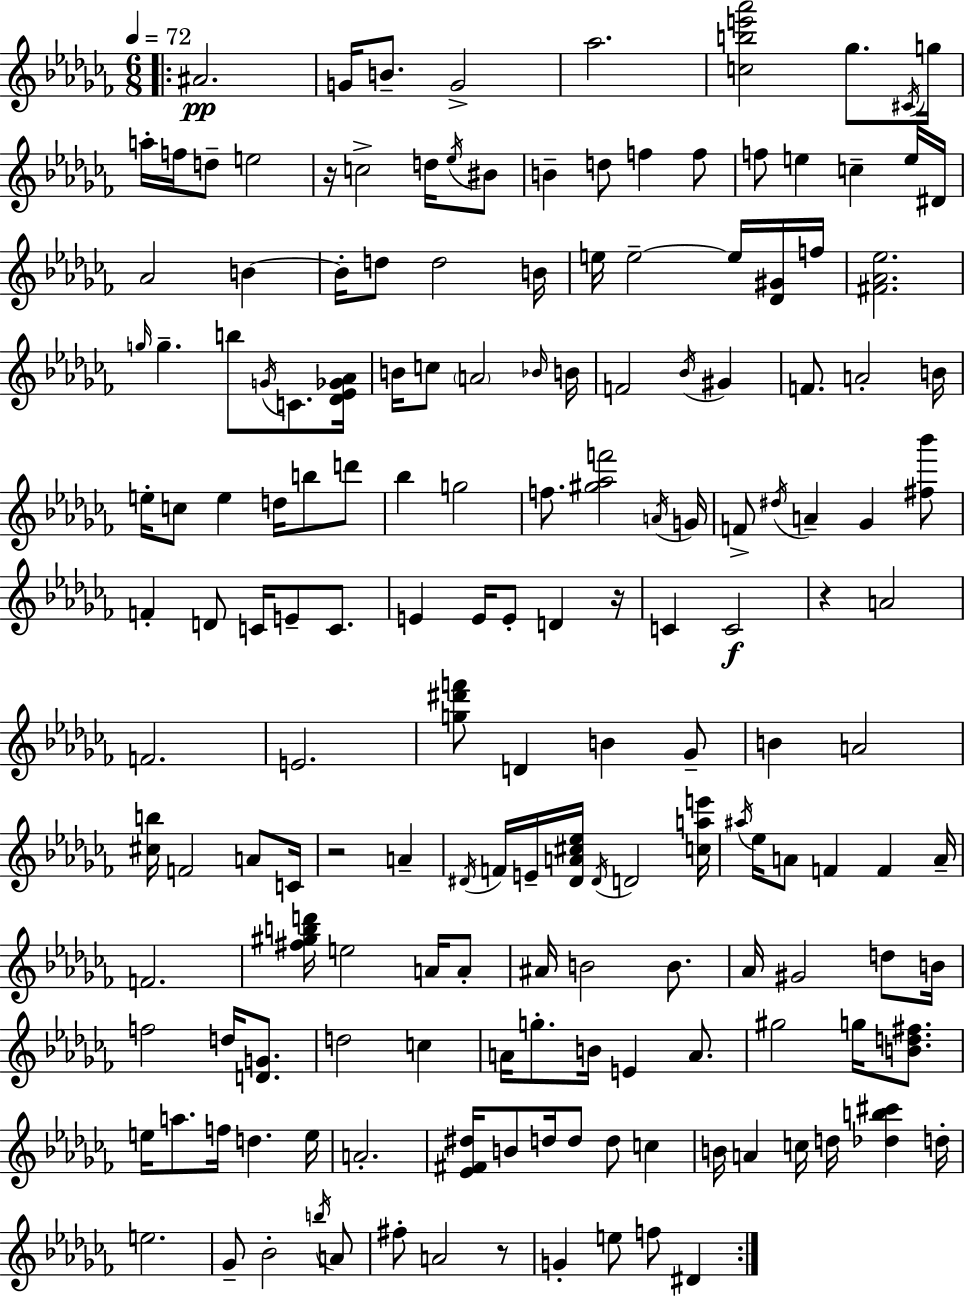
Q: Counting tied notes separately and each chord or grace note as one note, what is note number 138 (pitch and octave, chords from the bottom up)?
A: F5